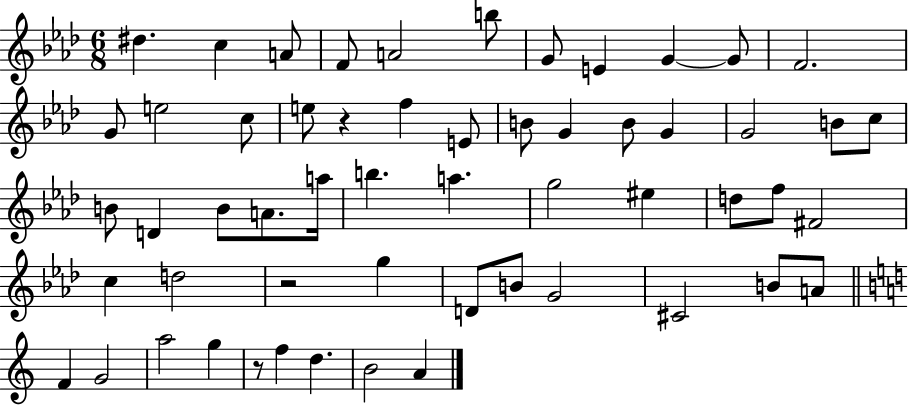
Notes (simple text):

D#5/q. C5/q A4/e F4/e A4/h B5/e G4/e E4/q G4/q G4/e F4/h. G4/e E5/h C5/e E5/e R/q F5/q E4/e B4/e G4/q B4/e G4/q G4/h B4/e C5/e B4/e D4/q B4/e A4/e. A5/s B5/q. A5/q. G5/h E#5/q D5/e F5/e F#4/h C5/q D5/h R/h G5/q D4/e B4/e G4/h C#4/h B4/e A4/e F4/q G4/h A5/h G5/q R/e F5/q D5/q. B4/h A4/q